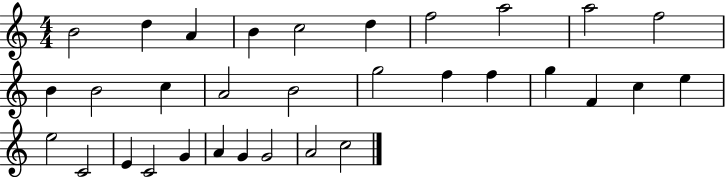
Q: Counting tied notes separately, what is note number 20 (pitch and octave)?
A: F4